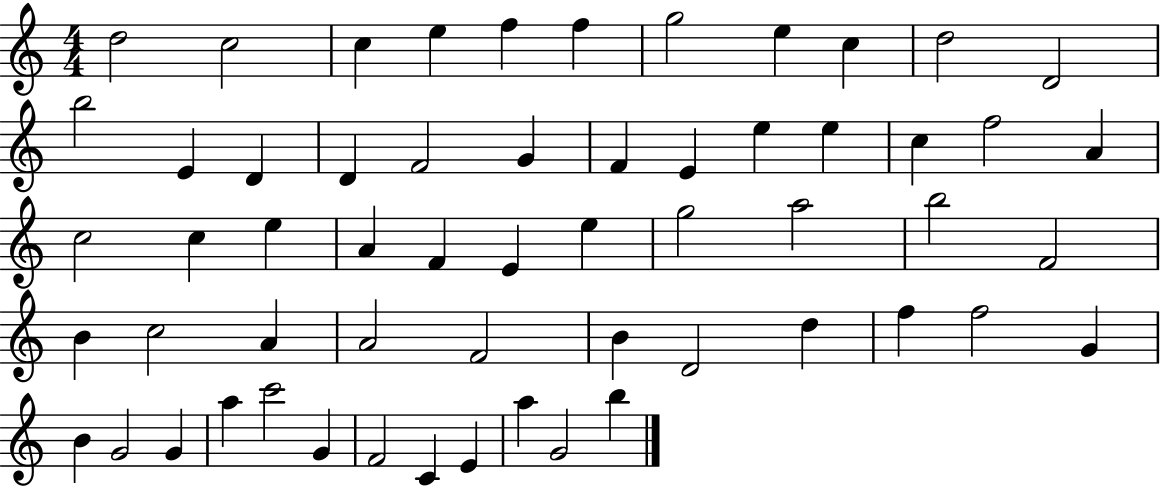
{
  \clef treble
  \numericTimeSignature
  \time 4/4
  \key c \major
  d''2 c''2 | c''4 e''4 f''4 f''4 | g''2 e''4 c''4 | d''2 d'2 | \break b''2 e'4 d'4 | d'4 f'2 g'4 | f'4 e'4 e''4 e''4 | c''4 f''2 a'4 | \break c''2 c''4 e''4 | a'4 f'4 e'4 e''4 | g''2 a''2 | b''2 f'2 | \break b'4 c''2 a'4 | a'2 f'2 | b'4 d'2 d''4 | f''4 f''2 g'4 | \break b'4 g'2 g'4 | a''4 c'''2 g'4 | f'2 c'4 e'4 | a''4 g'2 b''4 | \break \bar "|."
}